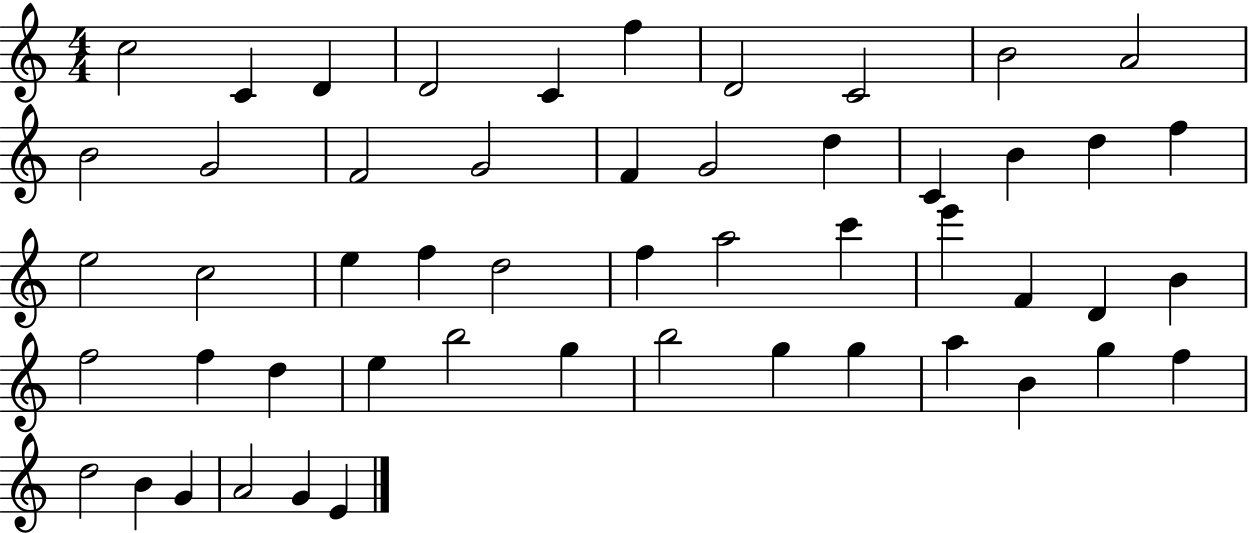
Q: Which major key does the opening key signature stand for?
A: C major